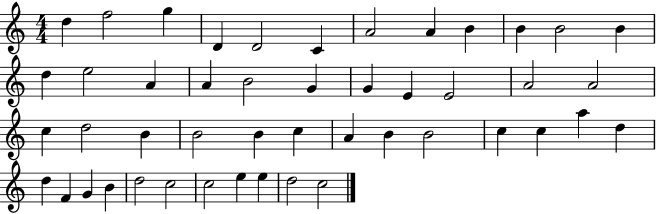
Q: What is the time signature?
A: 4/4